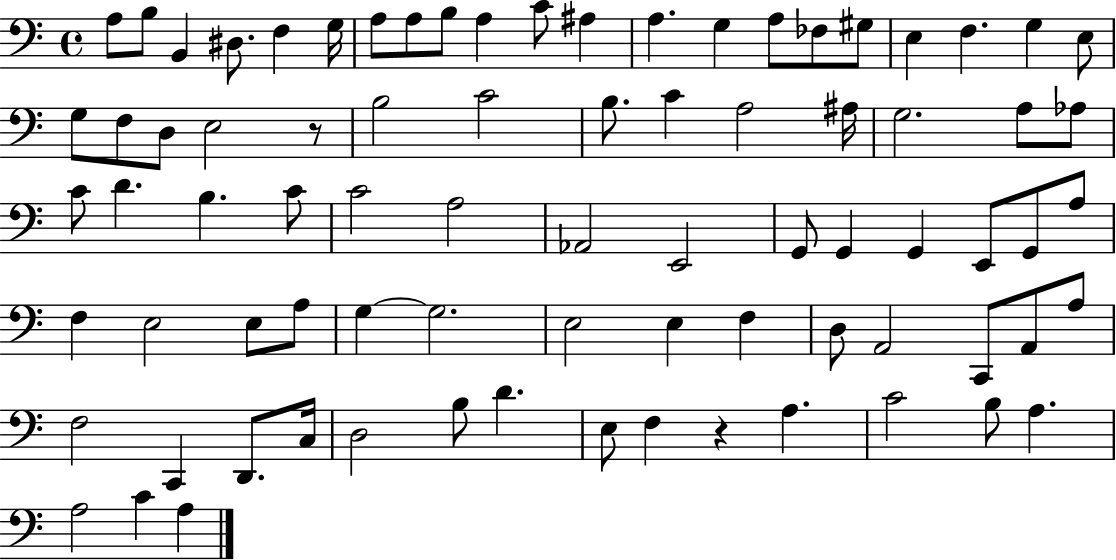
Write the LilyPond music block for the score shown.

{
  \clef bass
  \time 4/4
  \defaultTimeSignature
  \key c \major
  a8 b8 b,4 dis8. f4 g16 | a8 a8 b8 a4 c'8 ais4 | a4. g4 a8 fes8 gis8 | e4 f4. g4 e8 | \break g8 f8 d8 e2 r8 | b2 c'2 | b8. c'4 a2 ais16 | g2. a8 aes8 | \break c'8 d'4. b4. c'8 | c'2 a2 | aes,2 e,2 | g,8 g,4 g,4 e,8 g,8 a8 | \break f4 e2 e8 a8 | g4~ g2. | e2 e4 f4 | d8 a,2 c,8 a,8 a8 | \break f2 c,4 d,8. c16 | d2 b8 d'4. | e8 f4 r4 a4. | c'2 b8 a4. | \break a2 c'4 a4 | \bar "|."
}